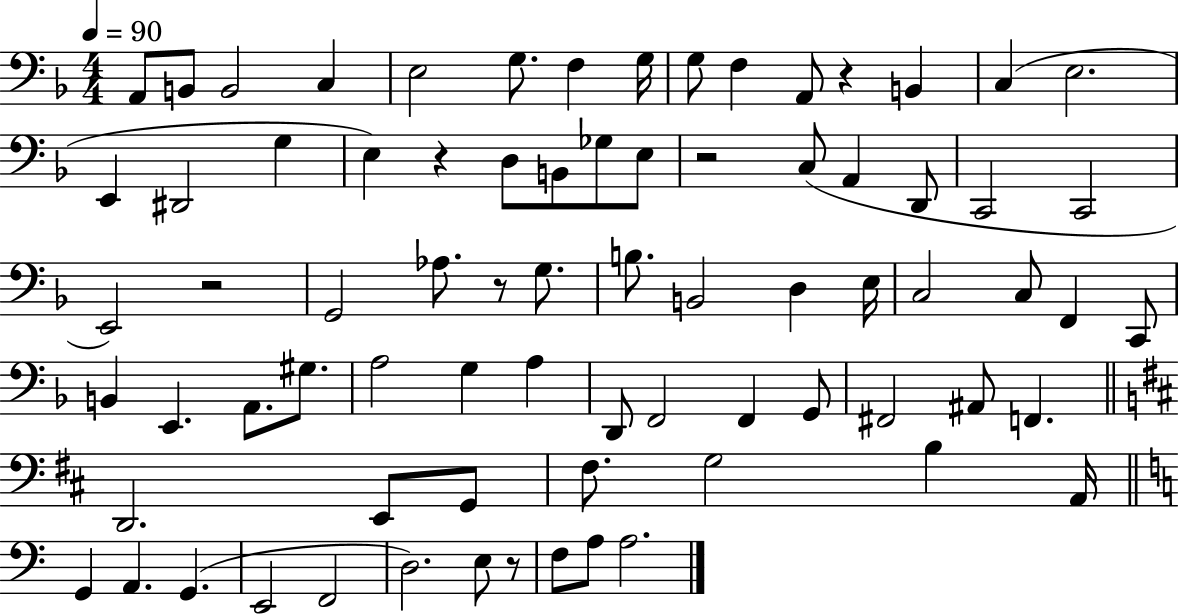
A2/e B2/e B2/h C3/q E3/h G3/e. F3/q G3/s G3/e F3/q A2/e R/q B2/q C3/q E3/h. E2/q D#2/h G3/q E3/q R/q D3/e B2/e Gb3/e E3/e R/h C3/e A2/q D2/e C2/h C2/h E2/h R/h G2/h Ab3/e. R/e G3/e. B3/e. B2/h D3/q E3/s C3/h C3/e F2/q C2/e B2/q E2/q. A2/e. G#3/e. A3/h G3/q A3/q D2/e F2/h F2/q G2/e F#2/h A#2/e F2/q. D2/h. E2/e G2/e F#3/e. G3/h B3/q A2/s G2/q A2/q. G2/q. E2/h F2/h D3/h. E3/e R/e F3/e A3/e A3/h.